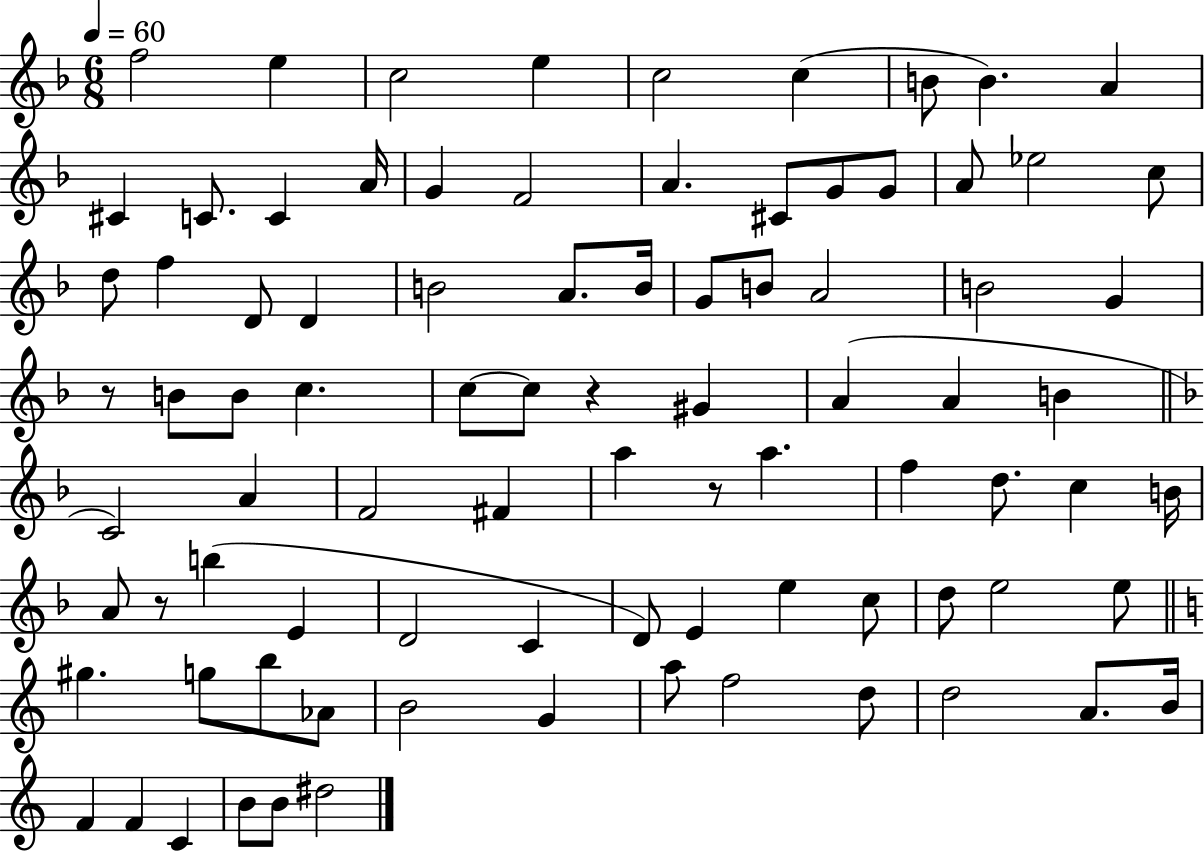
F5/h E5/q C5/h E5/q C5/h C5/q B4/e B4/q. A4/q C#4/q C4/e. C4/q A4/s G4/q F4/h A4/q. C#4/e G4/e G4/e A4/e Eb5/h C5/e D5/e F5/q D4/e D4/q B4/h A4/e. B4/s G4/e B4/e A4/h B4/h G4/q R/e B4/e B4/e C5/q. C5/e C5/e R/q G#4/q A4/q A4/q B4/q C4/h A4/q F4/h F#4/q A5/q R/e A5/q. F5/q D5/e. C5/q B4/s A4/e R/e B5/q E4/q D4/h C4/q D4/e E4/q E5/q C5/e D5/e E5/h E5/e G#5/q. G5/e B5/e Ab4/e B4/h G4/q A5/e F5/h D5/e D5/h A4/e. B4/s F4/q F4/q C4/q B4/e B4/e D#5/h